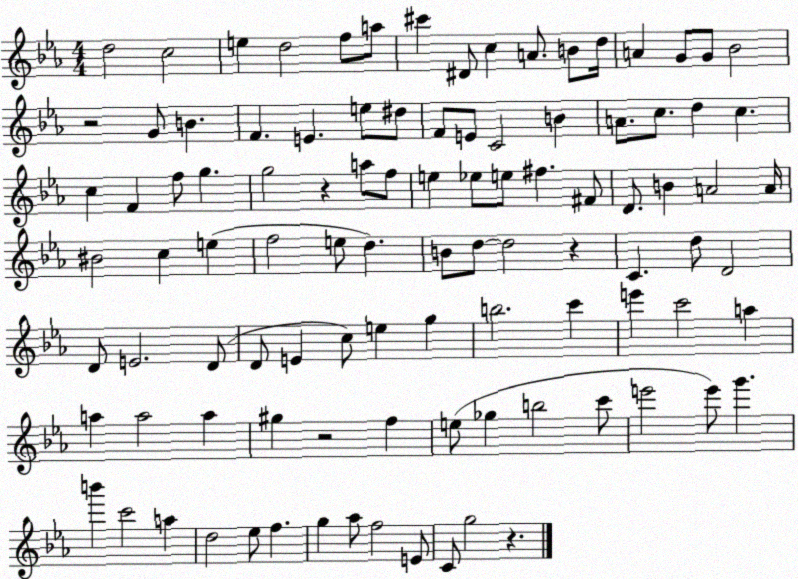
X:1
T:
M:4/4
L:1/8
K:Eb
d4 c4 | =e2 d4 f =a | ^c'2 ^D =c2 =A3/2 =B =d/2 | =A2 G G B4 |
z4 G =B3 | F3 =E3 =e ^d | F =E C4 =B2 | =A3/2 c3/2 d2 c3 |
c2 F2 f g3 | g4 z2 =a f | =e2 _e =e ^f3 ^F | D3/2 =B2 =A4 =A/2 |
^B4 c2 (=e2 | f4 =e d3) | =B d- d4 z2 | C3 d D4 |
D =E6 (D | D =E2 c) =e2 g2 | =b6 c'2 | =e'2 c'4 =a2 |
=a2 =a4 =a2 | ^g2 z4 f2 | (=e _g2 =b4 c' | =e'4 =e') g'3 |
=b'2 c'4 =a2 | d4 e f3 | g2 a f4 =E | C g4 z3 |]